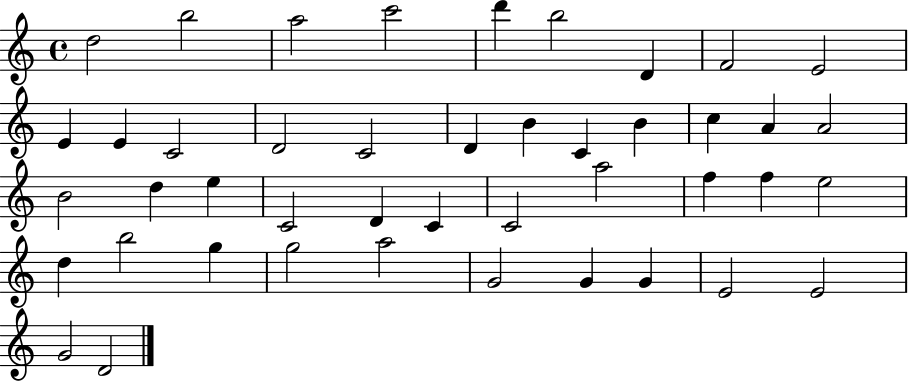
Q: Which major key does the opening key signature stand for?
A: C major